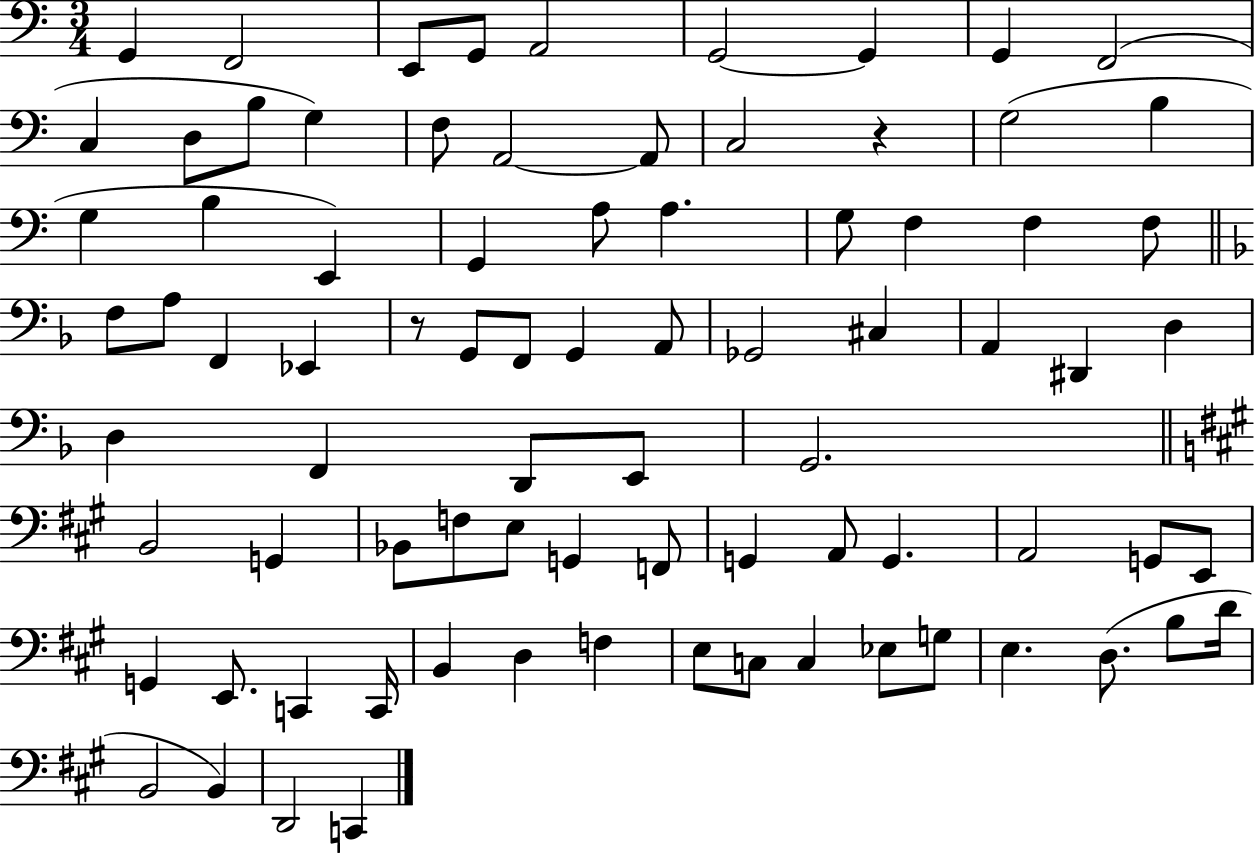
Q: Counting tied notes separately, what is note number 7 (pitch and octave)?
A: G2